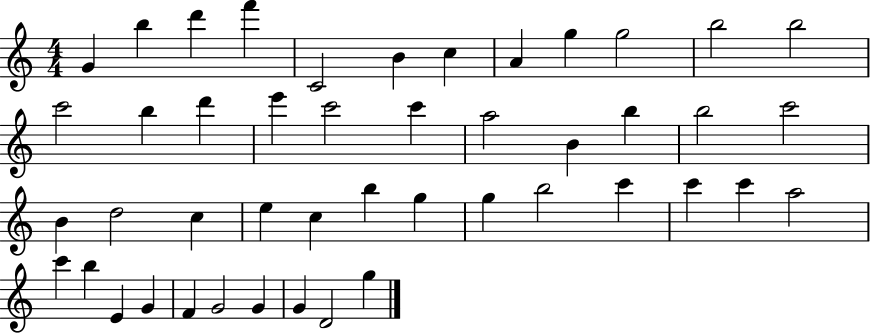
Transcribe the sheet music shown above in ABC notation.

X:1
T:
M:4/4
L:1/8
K:C
G2 b2 d'2 f'2 | C4 B2 c2 | A2 g2 g4 | b4 b4 |
c'4 b2 d'2 | e'2 c'4 c'2 | a4 B2 b2 | b4 c'4 |
B2 d4 c2 | e2 c2 b2 g2 | g2 b4 c'2 | c'2 c'2 a4 |
c'2 b2 E2 G2 | F2 G4 G2 | G2 D4 g2 |]